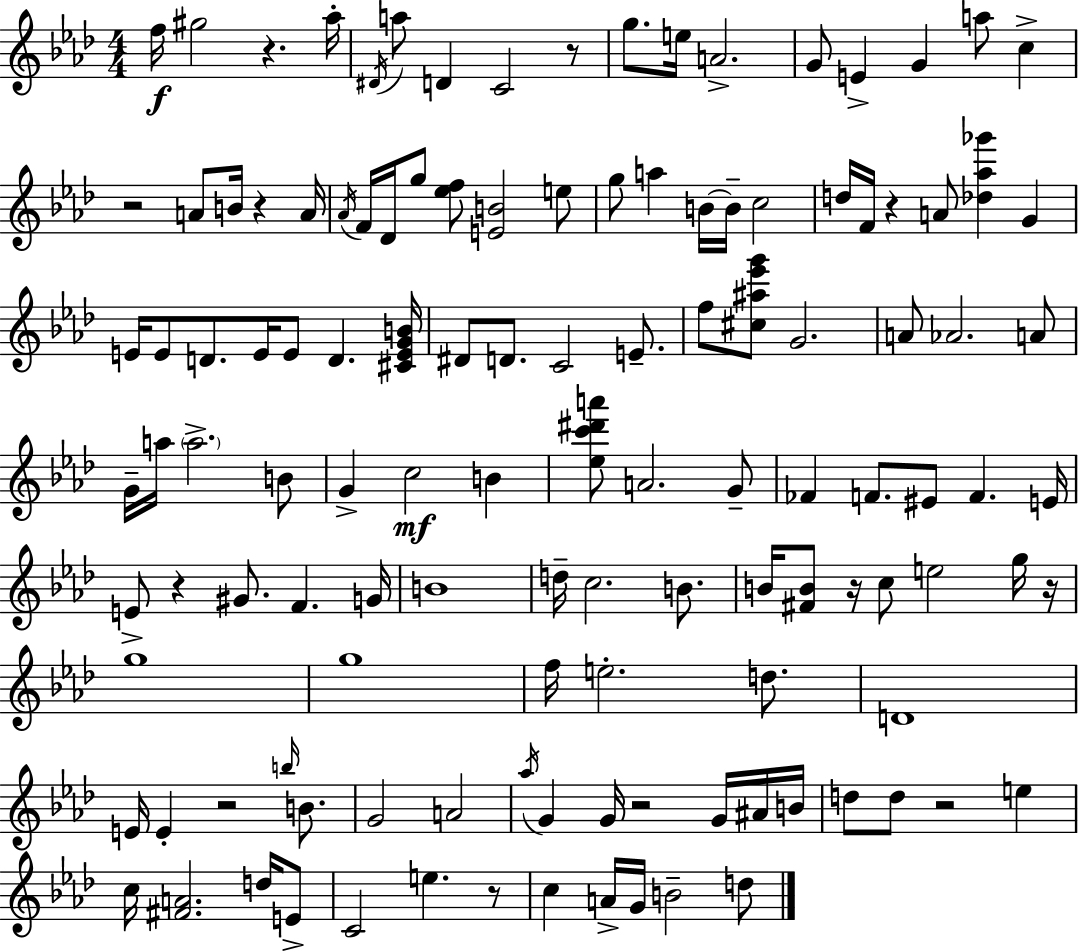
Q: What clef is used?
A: treble